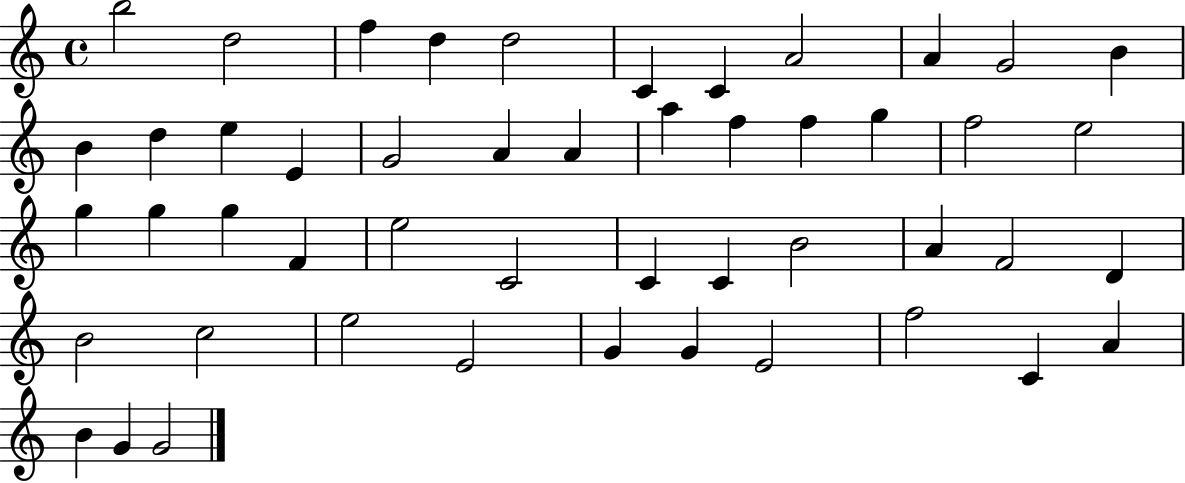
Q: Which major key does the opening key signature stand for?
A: C major